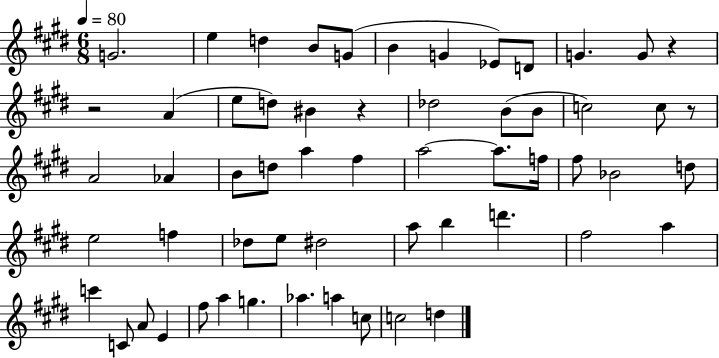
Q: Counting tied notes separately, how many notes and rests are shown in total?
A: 58